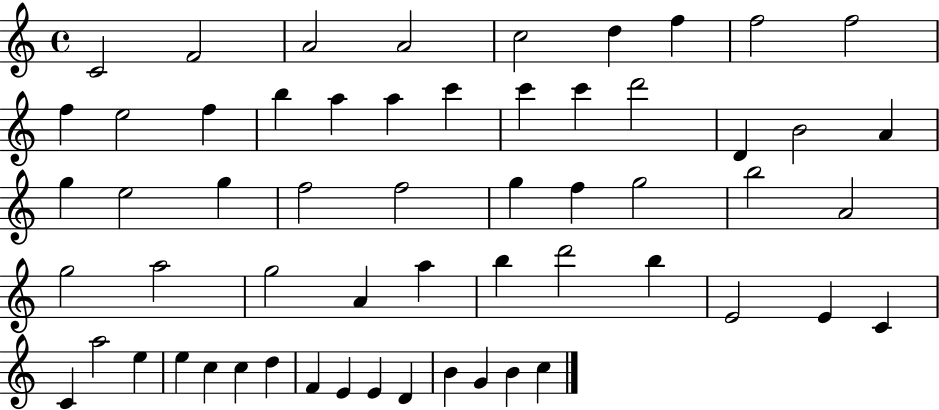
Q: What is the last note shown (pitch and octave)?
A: C5